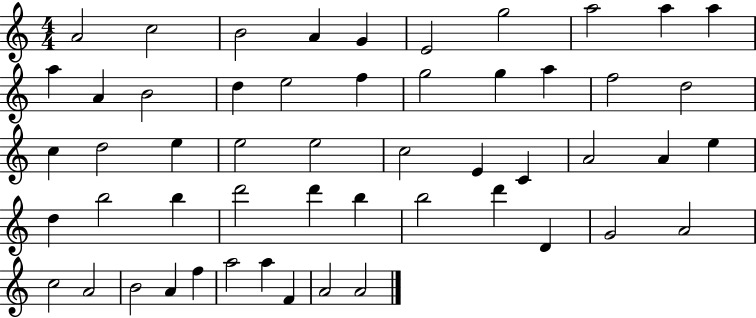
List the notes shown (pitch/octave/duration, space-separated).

A4/h C5/h B4/h A4/q G4/q E4/h G5/h A5/h A5/q A5/q A5/q A4/q B4/h D5/q E5/h F5/q G5/h G5/q A5/q F5/h D5/h C5/q D5/h E5/q E5/h E5/h C5/h E4/q C4/q A4/h A4/q E5/q D5/q B5/h B5/q D6/h D6/q B5/q B5/h D6/q D4/q G4/h A4/h C5/h A4/h B4/h A4/q F5/q A5/h A5/q F4/q A4/h A4/h